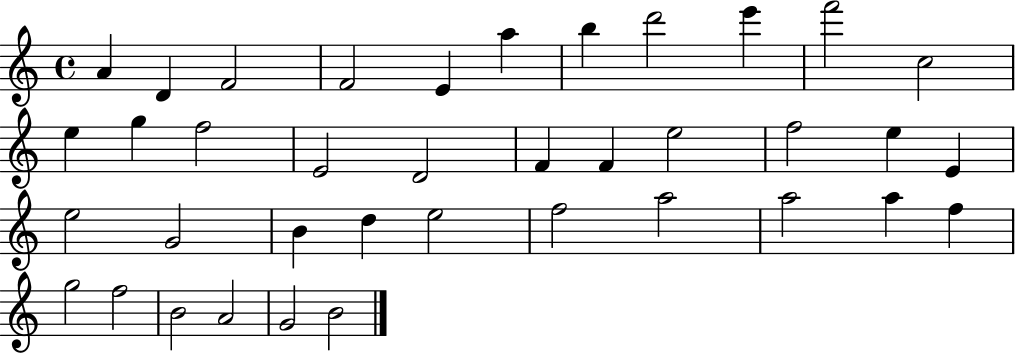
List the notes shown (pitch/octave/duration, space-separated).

A4/q D4/q F4/h F4/h E4/q A5/q B5/q D6/h E6/q F6/h C5/h E5/q G5/q F5/h E4/h D4/h F4/q F4/q E5/h F5/h E5/q E4/q E5/h G4/h B4/q D5/q E5/h F5/h A5/h A5/h A5/q F5/q G5/h F5/h B4/h A4/h G4/h B4/h